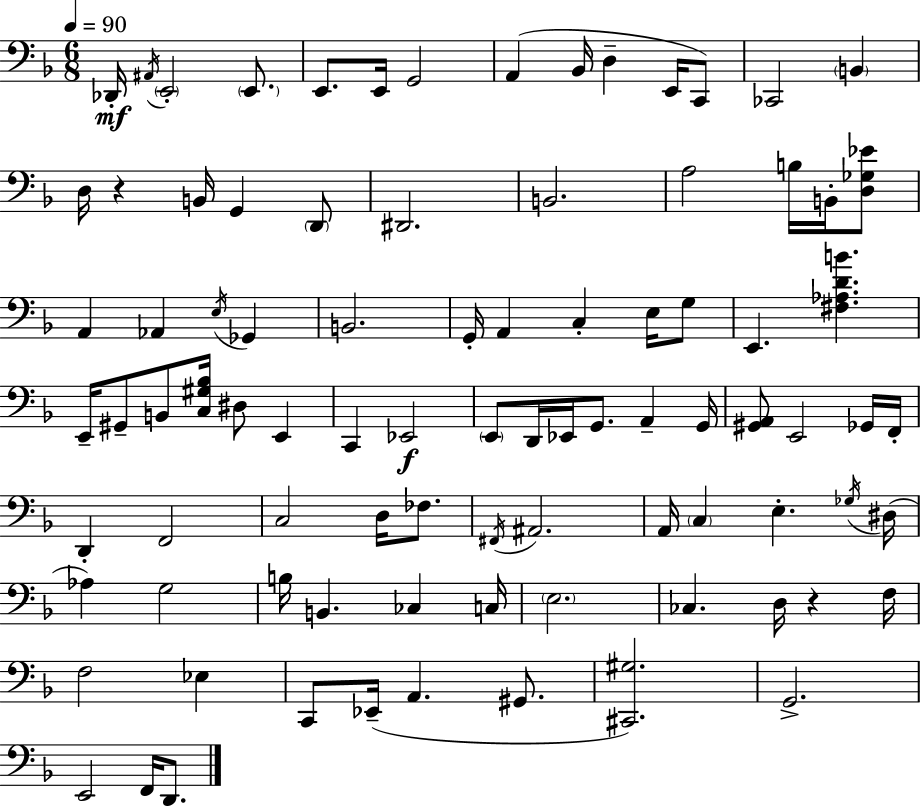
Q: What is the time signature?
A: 6/8